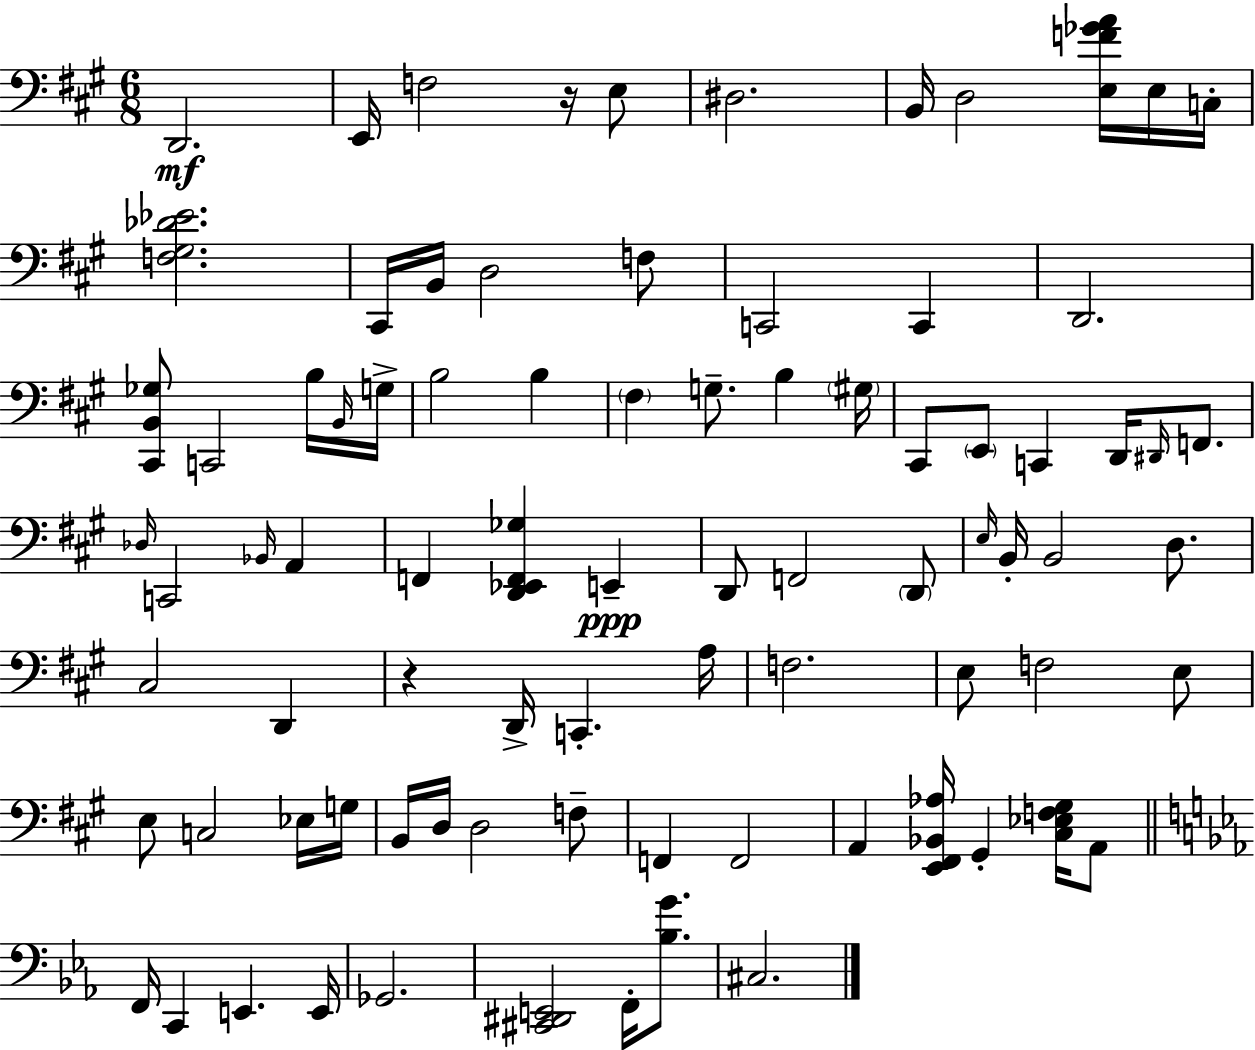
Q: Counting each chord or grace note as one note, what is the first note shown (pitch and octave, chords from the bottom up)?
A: D2